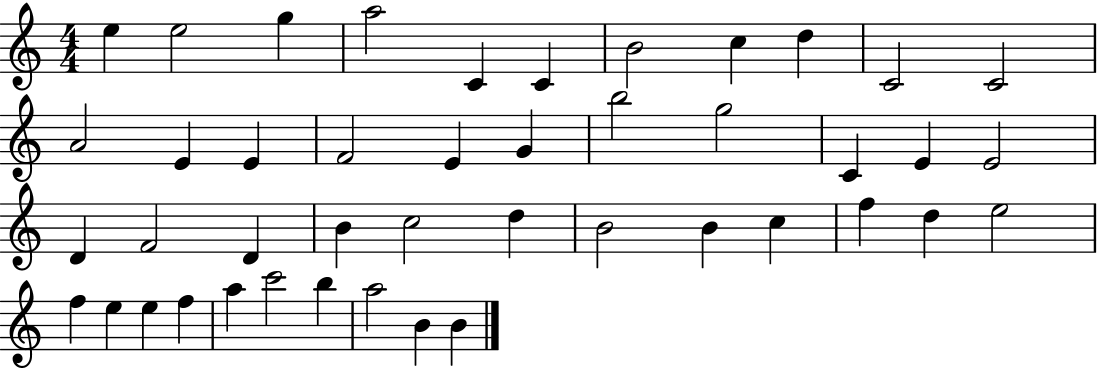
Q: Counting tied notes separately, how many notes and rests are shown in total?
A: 44